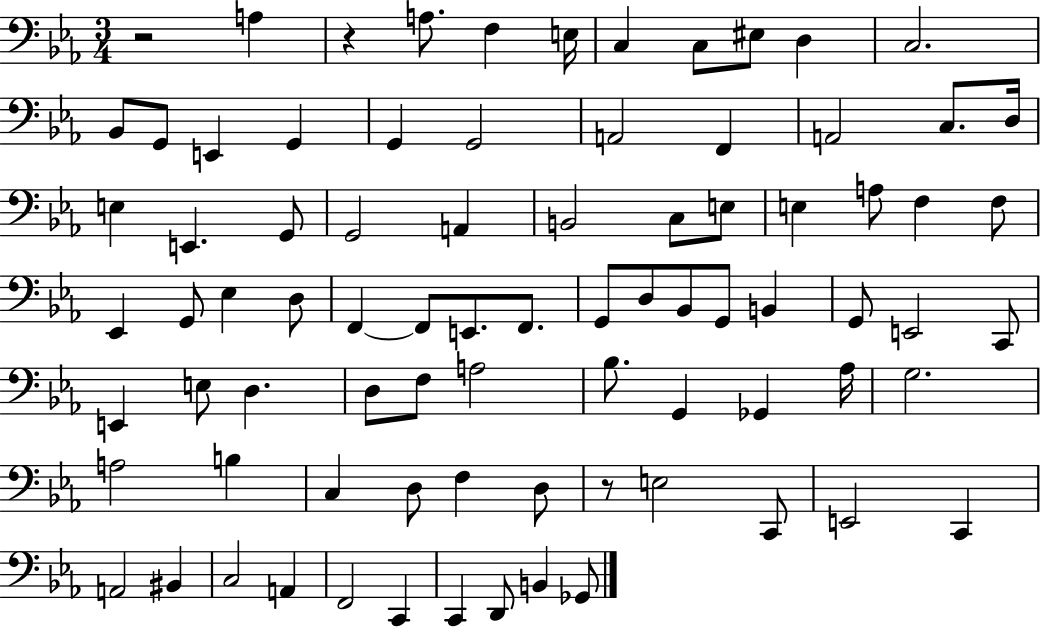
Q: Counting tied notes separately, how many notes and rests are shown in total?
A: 82